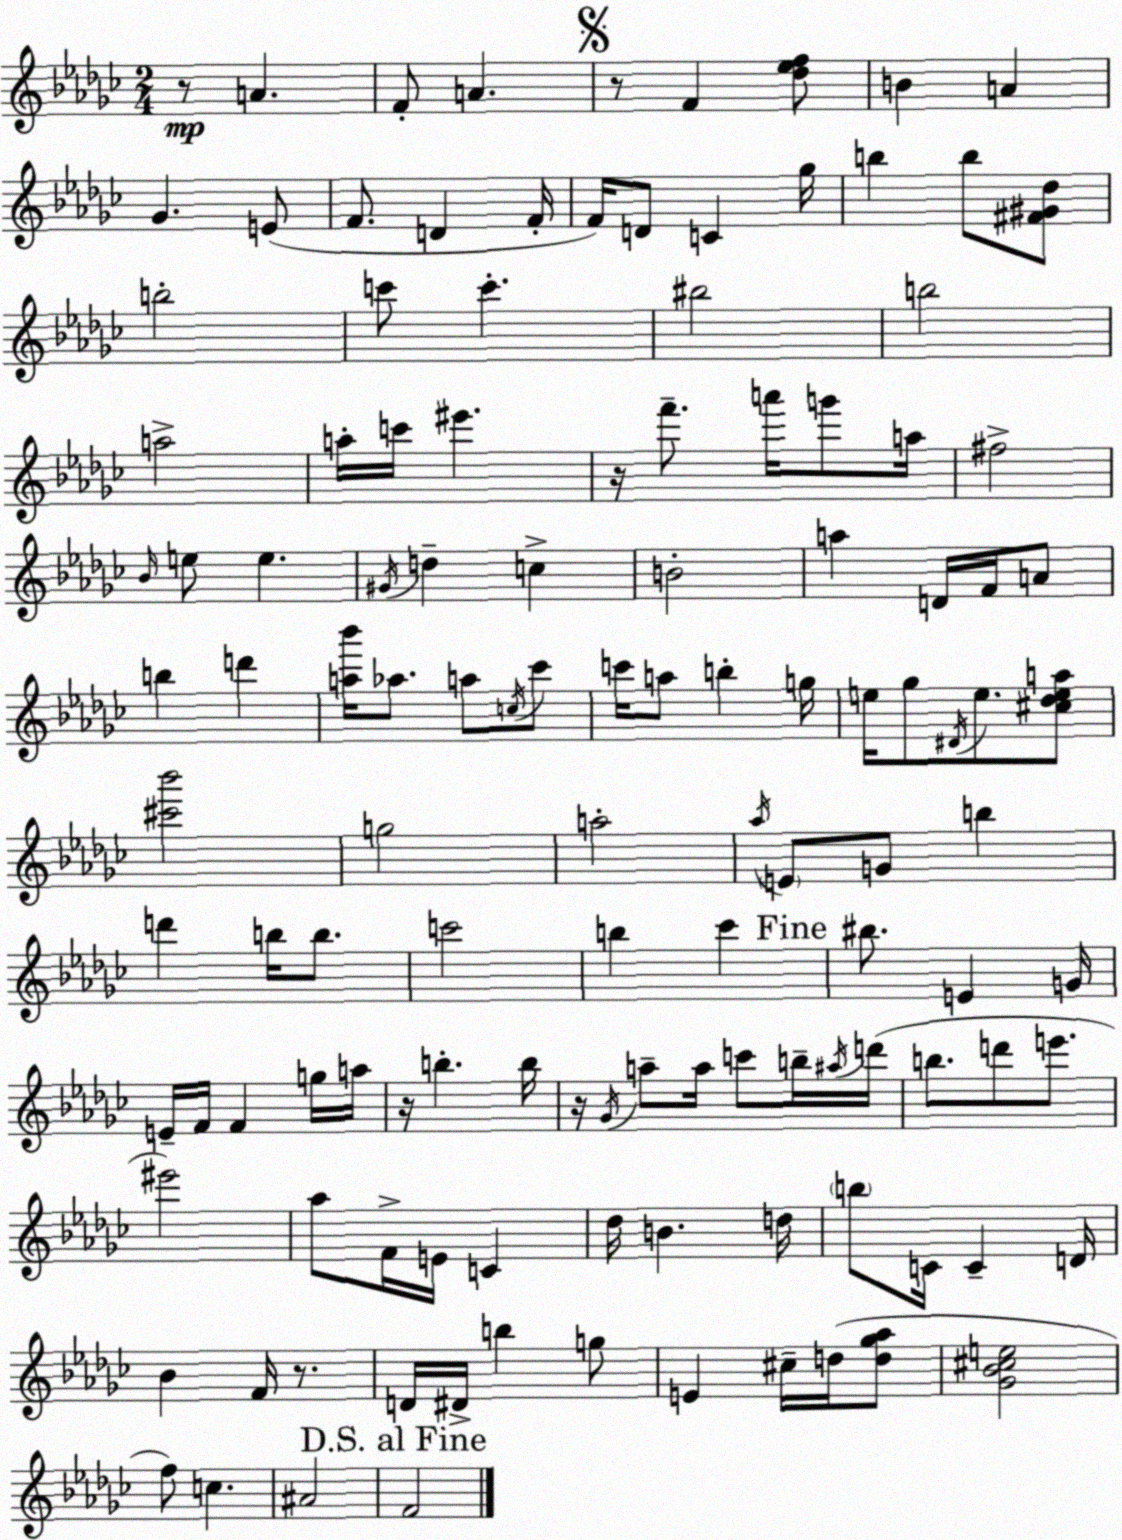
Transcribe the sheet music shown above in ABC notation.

X:1
T:
M:2/4
L:1/8
K:Ebm
!mp!z =A3 | .F =A3 !segno!| z F2 [def] | =B2 =A2 |
G3 (=E | F3/2 =D2 .F/2 | F/2) =D =C2 g/2 | =b2 =b [^F^Gd] |
.=b4 | =c' .=c'3 | ^b4 | =b4 |
!accent!=a4 | .=a/2 =c'/2 ^e'3 | z/2 !tenuto!f'3/2 =a'/2 =g' =a/2 | !accent!^f4 |
{B/2} =e =e3 | {/^G/2} !tenuto!=d2 !accent!=c2 | .=B4 | =a2 =D/2 F/2 =A |
=b2 =d'2 | [=ab']/2 _a3/2 =a {/=c/2} _c' | =c'/2 =a .=b2 =g/2 | =e/2 g {/^D/2} =e3/2 [^c_d=e=a] |
[^c'b']4 | =g4 | .=a4 | {/a/2} =E =G =b2 |
=d'2 =b/2 =b3/2 | =c'4 | =b2 c'2 "^Fine"| ^b3/2 =E2 =G/2 |
!tenuto!=E/2 F/2 F2 =g/2 =a/2 | z/2 .=b3 =b/2 | z/2 {/G/2} !tenuto!=a =a/2 =c' !tenuto!=b/2 {/^a/2} (=d'/2 | =b3/2 =d' =e'3/2 |
^e'4) | a !accent!F/2 =E/2 =C2 | d/2 =B3 =d/2 | =b =C/2 !tenuto!=C2 =D/2 |
B2 F/2 z3/2 | =D/2 !accent!^D/2 =b2 =g | =E2 !tenuto!^c/2 (=d/2 [=dga] | [GB^c=e]4 |
f) =c3 | ^A4 | F4 "^D.S. al Fine"|]